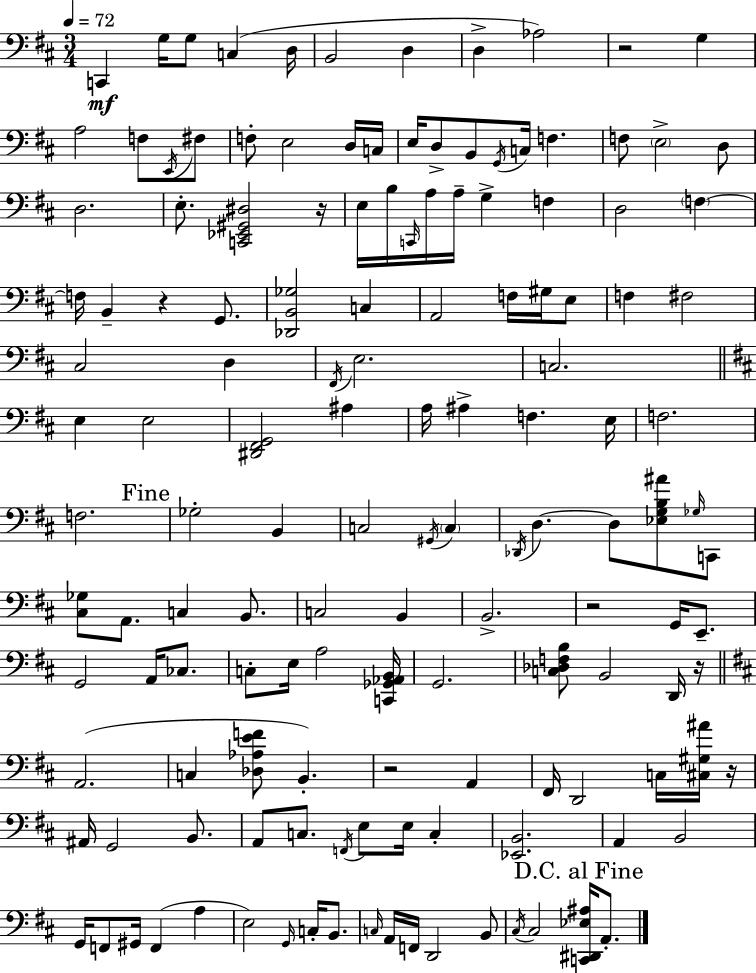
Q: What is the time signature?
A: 3/4